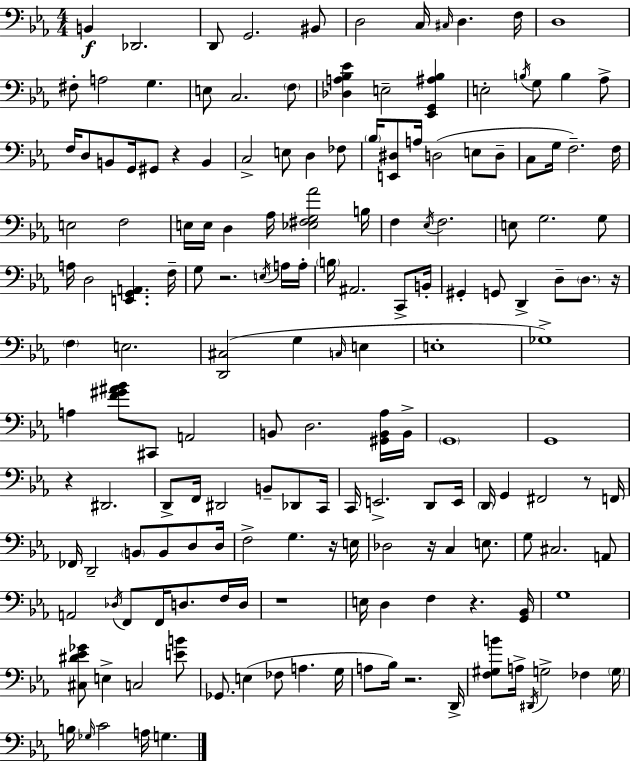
{
  \clef bass
  \numericTimeSignature
  \time 4/4
  \key c \minor
  b,4\f des,2. | d,8 g,2. bis,8 | d2 c16 \grace { cis16 } d4. f16 | d1 | \break fis8-. a2 g4. | e8 c2. \parenthesize f8 | <des a bes ees'>4 e2-- <ees, g, ais bes>4 | e2-. \acciaccatura { b16 } g8 b4 aes8-> | \break f16 d8 b,8 g,16 gis,8 r4 b,4 | c2-> e8 d4 fes8 | \parenthesize bes16 <e, dis>8 a16 d2( e8 d8-- | c8 g16 f2.--) f16 | \break e2 f2 | e16 e16 d4 aes16 <ees fis g aes'>2 b16 | f4 \acciaccatura { ees16 } f2. | e8 g2. g8 | \break a16 d2 <e, g, a,>4. f16-- | g8 r2. \acciaccatura { e16 } a16 a16-. | \parenthesize b16 ais,2. c,8-> b,16-. | gis,4-. g,8 d,4-> d8-- \parenthesize d8. r16 | \break \parenthesize f4 e2. | <d, cis>2( g4 \grace { c16 } e4 | e1-. | ges1->) | \break a4 <f' gis' ais' bes'>8 cis,8 a,2 | b,8 d2. <gis, b, aes>16 b,16-> | \parenthesize g,1 | g,1 | \break r4 dis,2. | d,8-> f,16 dis,2 b,8-- des,8 c,16 | c,16 e,2.-> d,8 e,16 | \parenthesize d,16 g,4 fis,2 r8 f,16 | \break fes,16 d,2-- \parenthesize b,8 b,8 d8 d16 | f2-> g4. r16 e16 | des2 r16 c4 e8. | g8 cis2. a,8 | \break a,2 \acciaccatura { des16 } f,8 f,16 d8. f16 d16 | r1 | e16 d4 f4 r4. <g, bes,>16 | g1 | \break <cis dis' ees' ges'>8 e4-> c2 <e' b'>8 | ges,8. e4( fes8 a4. g16 | a8 bes16) r2. d,16-> | <f gis b'>8 a16-> \acciaccatura { dis,16 } g2-> fes4 \parenthesize g16 | \break b16 \grace { ges16 } c'2 a16 g4. | \bar "|."
}